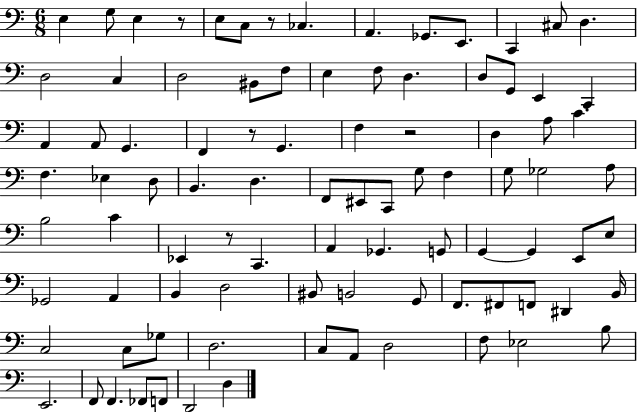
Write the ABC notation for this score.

X:1
T:
M:6/8
L:1/8
K:C clef=bass
E,2 G, E,2 z | E, C, z _C,3 | A,,3 _G,,3/2 E,,3/2 | C,,2 ^C, D,3 |
D,4 C,2 | D,4 ^B,, F, | E,2 F, D,3 | D, G,, E,,2 C,,2 |
A,,2 A,, G,,3 | F,,2 z G,,3 | F,2 z4 | D,2 A, C3 |
F,3 _E,2 D, | B,,3 D,3 | F,, ^E,, C,, G, F,2 | G, _G,4 A, |
B,4 C2 | _E,,2 z C,,3 | A,,2 _G,,3 =G,, | G,,2- G,,2 E,, E, |
_G,,4 A,,2 | B,,2 D,4 | ^B,, =B,,4 G,, | F,,3/2 ^F,, =F,, ^D,,2 B,,/2 |
C,4 C, _G, | D,6 | C, A,, D,4 | F, _E,4 B, |
E,,6 | F,, F,,3 _F,, =F,, | D,,4 D,2 |]